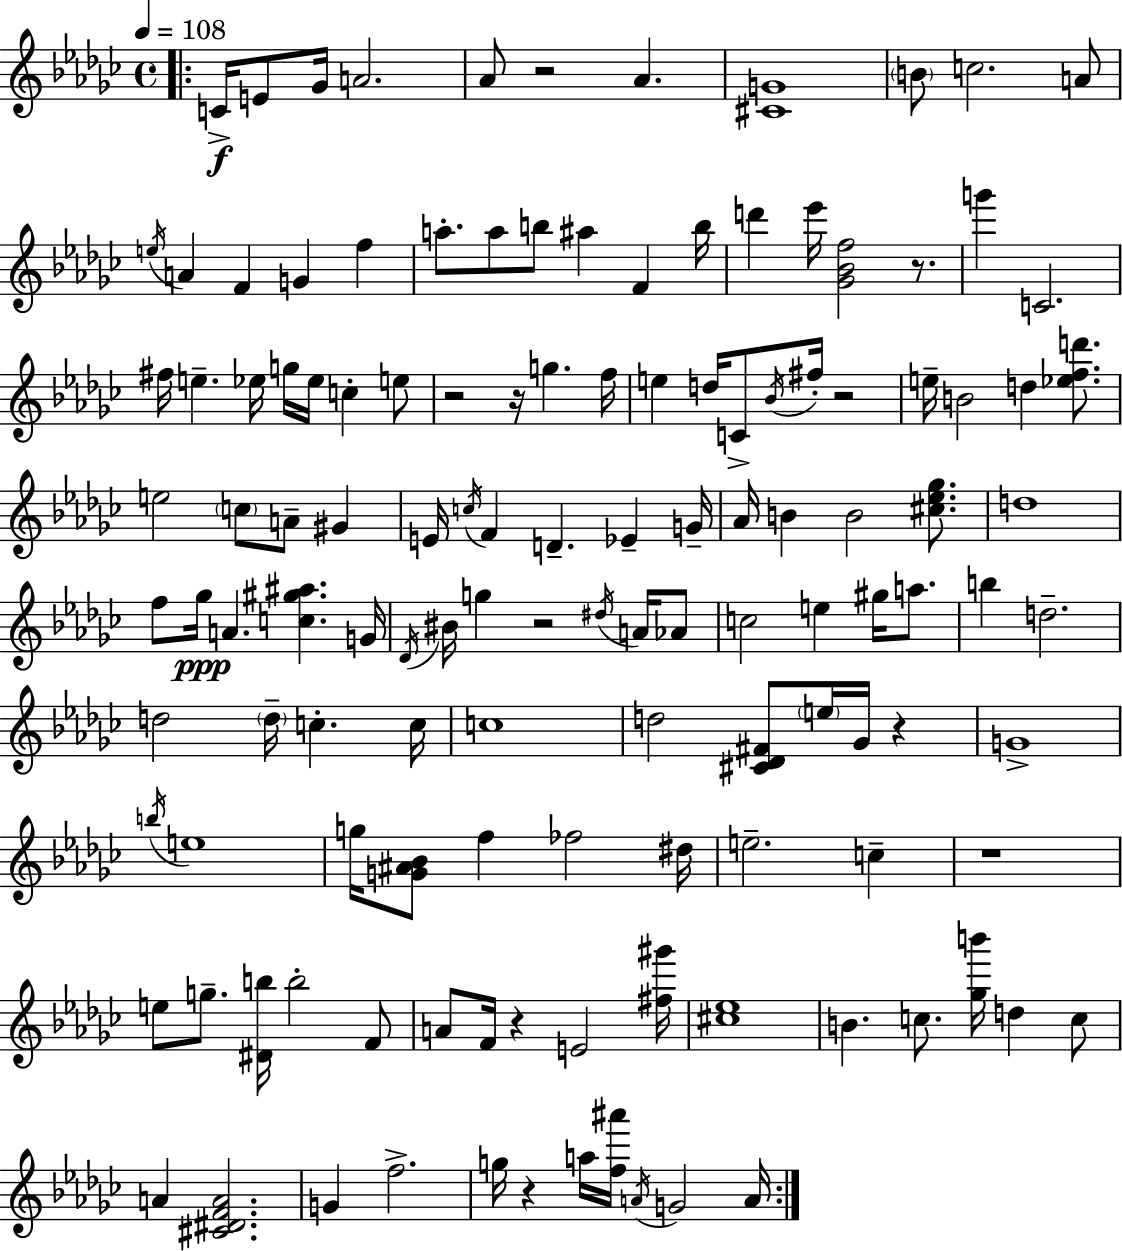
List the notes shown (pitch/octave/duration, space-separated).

C4/s E4/e Gb4/s A4/h. Ab4/e R/h Ab4/q. [C#4,G4]/w B4/e C5/h. A4/e {E5/s} A4/q F4/q G4/q F5/q A5/e. A5/e B5/e A#5/q F4/q B5/s D6/q Eb6/s [Gb4,Bb4,F5]/h R/e. G6/q C4/h. F#5/s E5/q. Eb5/s G5/s Eb5/s C5/q E5/e R/h R/s G5/q. F5/s E5/q D5/s C4/e {Bb4/s} F#5/s R/h E5/s B4/h D5/q [Eb5,F5,D6]/e. E5/h C5/e A4/e G#4/q E4/s {C5/s} F4/q D4/q. Eb4/q G4/s Ab4/s B4/q B4/h [C#5,Eb5,Gb5]/e. D5/w F5/e Gb5/s A4/q. [C5,G#5,A#5]/q. G4/s {Db4/s} B#4/s G5/q R/h {D#5/s} A4/s Ab4/e C5/h E5/q G#5/s A5/e. B5/q D5/h. D5/h D5/s C5/q. C5/s C5/w D5/h [C#4,Db4,F#4]/e E5/s Gb4/s R/q G4/w {B5/s} E5/w G5/s [G4,A#4,Bb4]/e F5/q Fb5/h D#5/s E5/h. C5/q R/w E5/e G5/e. [D#4,B5]/s B5/h F4/e A4/e F4/s R/q E4/h [F#5,G#6]/s [C#5,Eb5]/w B4/q. C5/e. [Gb5,B6]/s D5/q C5/e A4/q [C#4,D#4,F4,A4]/h. G4/q F5/h. G5/s R/q A5/s [F5,A#6]/s {A4/s} G4/h A4/s